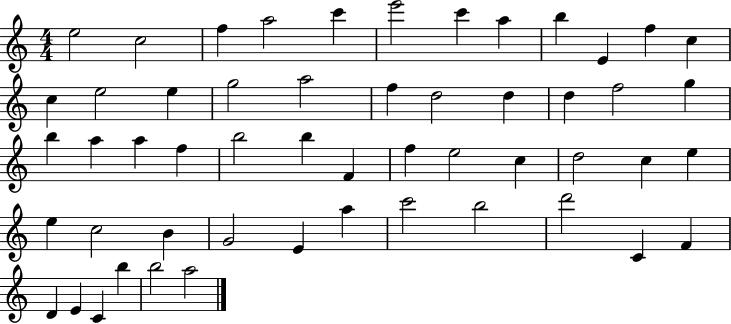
E5/h C5/h F5/q A5/h C6/q E6/h C6/q A5/q B5/q E4/q F5/q C5/q C5/q E5/h E5/q G5/h A5/h F5/q D5/h D5/q D5/q F5/h G5/q B5/q A5/q A5/q F5/q B5/h B5/q F4/q F5/q E5/h C5/q D5/h C5/q E5/q E5/q C5/h B4/q G4/h E4/q A5/q C6/h B5/h D6/h C4/q F4/q D4/q E4/q C4/q B5/q B5/h A5/h